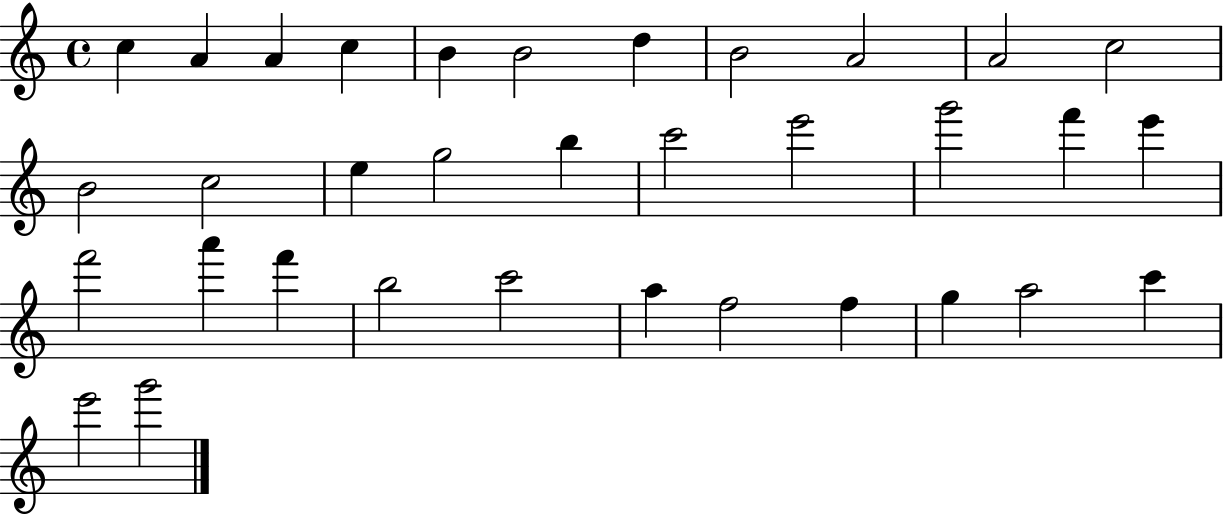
C5/q A4/q A4/q C5/q B4/q B4/h D5/q B4/h A4/h A4/h C5/h B4/h C5/h E5/q G5/h B5/q C6/h E6/h G6/h F6/q E6/q F6/h A6/q F6/q B5/h C6/h A5/q F5/h F5/q G5/q A5/h C6/q E6/h G6/h